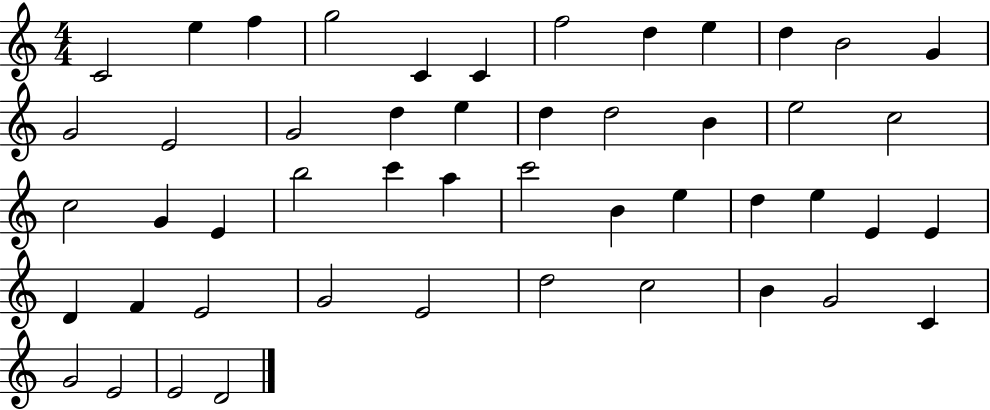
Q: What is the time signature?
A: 4/4